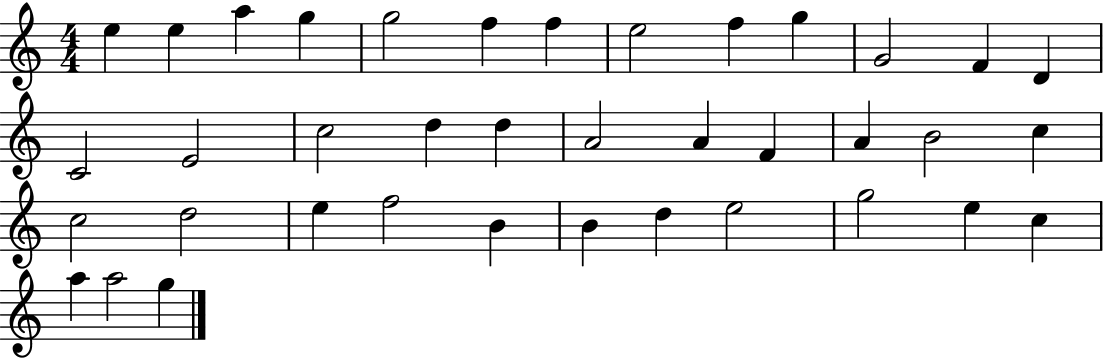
{
  \clef treble
  \numericTimeSignature
  \time 4/4
  \key c \major
  e''4 e''4 a''4 g''4 | g''2 f''4 f''4 | e''2 f''4 g''4 | g'2 f'4 d'4 | \break c'2 e'2 | c''2 d''4 d''4 | a'2 a'4 f'4 | a'4 b'2 c''4 | \break c''2 d''2 | e''4 f''2 b'4 | b'4 d''4 e''2 | g''2 e''4 c''4 | \break a''4 a''2 g''4 | \bar "|."
}